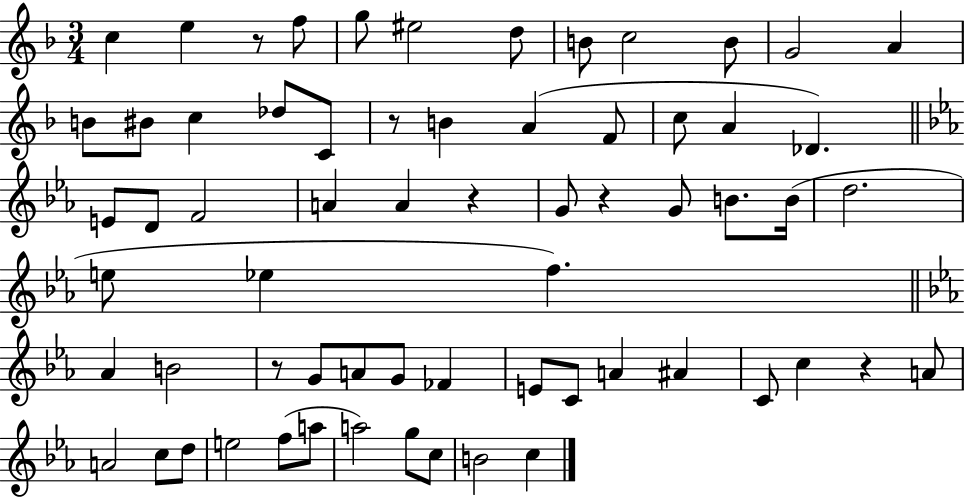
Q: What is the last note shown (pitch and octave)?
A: C5